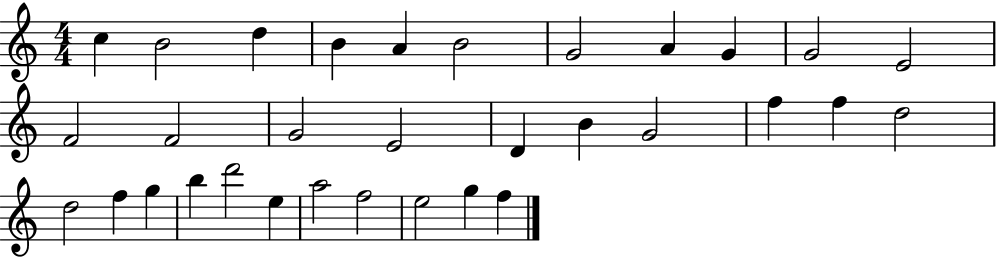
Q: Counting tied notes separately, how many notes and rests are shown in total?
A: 32